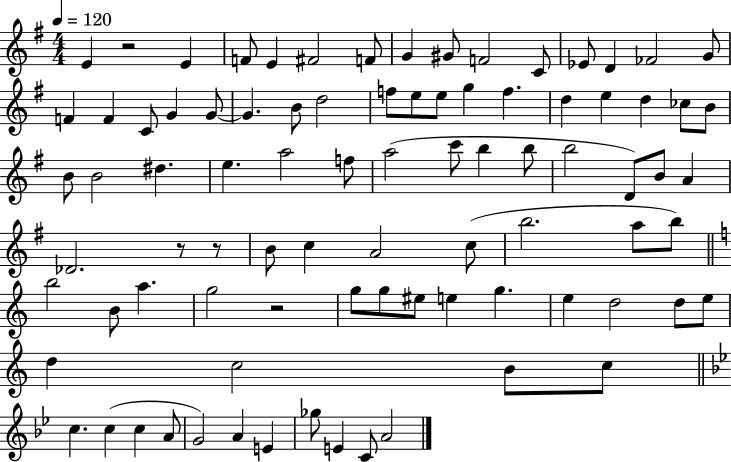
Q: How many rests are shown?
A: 4